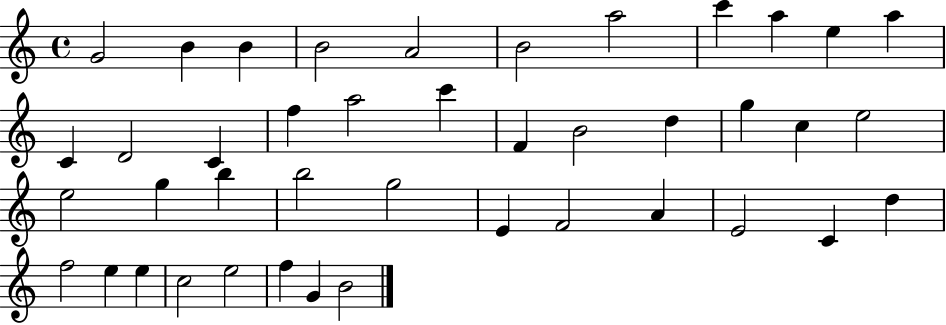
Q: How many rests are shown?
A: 0